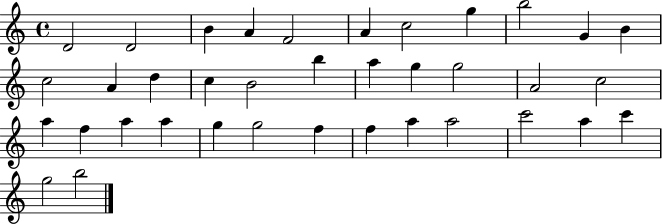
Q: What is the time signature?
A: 4/4